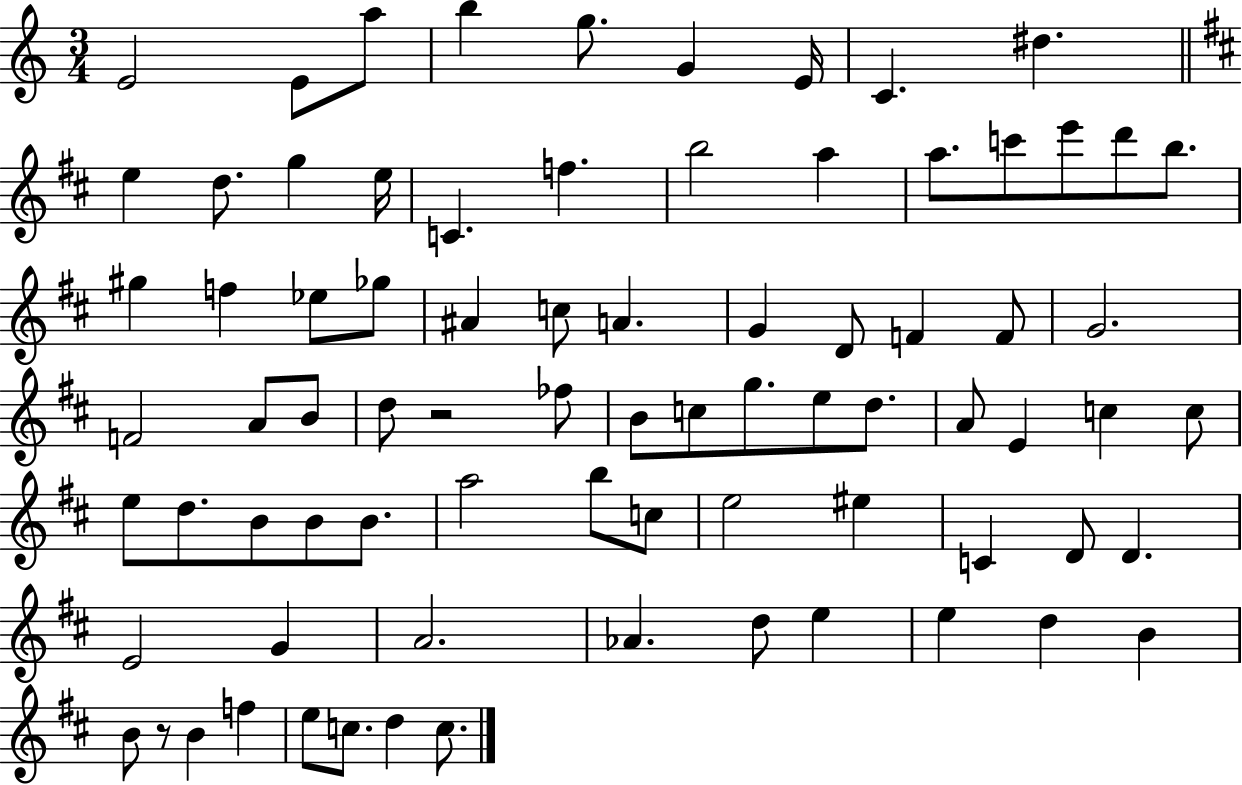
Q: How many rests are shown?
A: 2